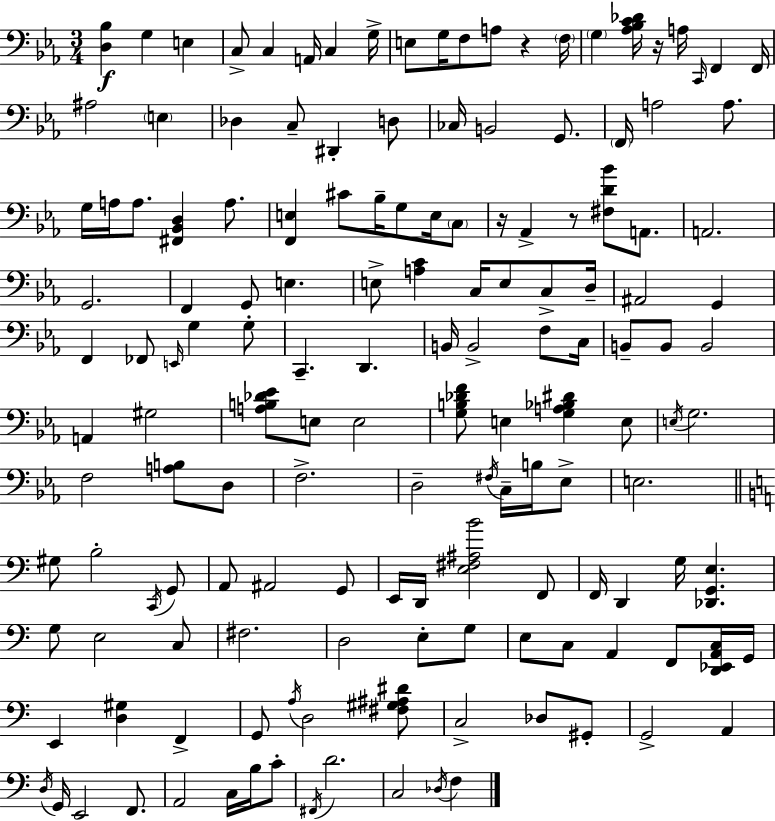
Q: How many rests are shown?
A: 4